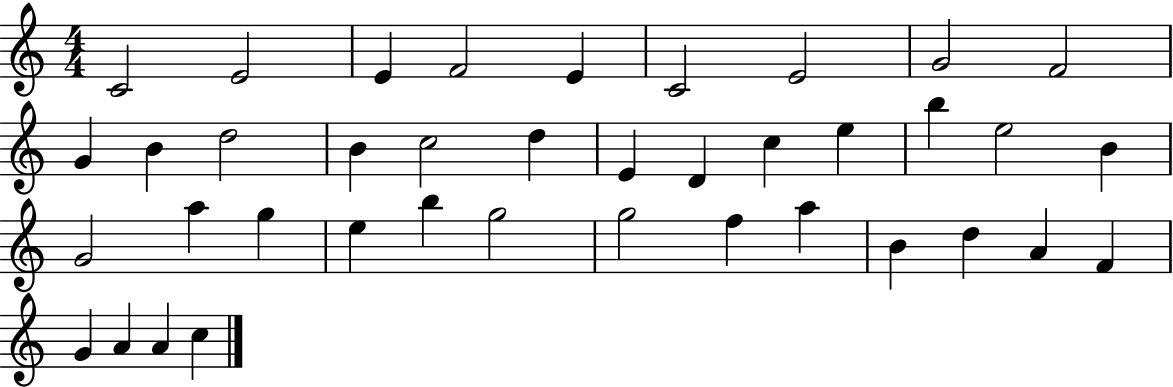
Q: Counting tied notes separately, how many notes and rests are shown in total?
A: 39